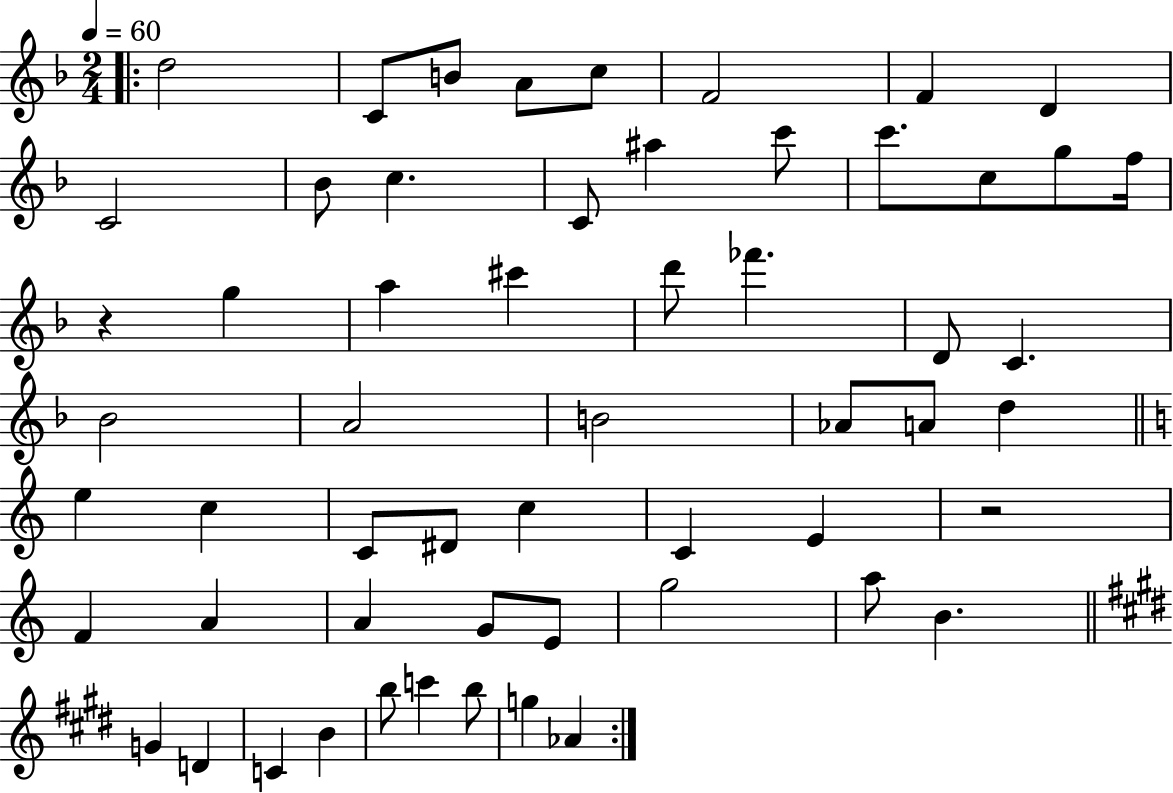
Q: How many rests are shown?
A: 2